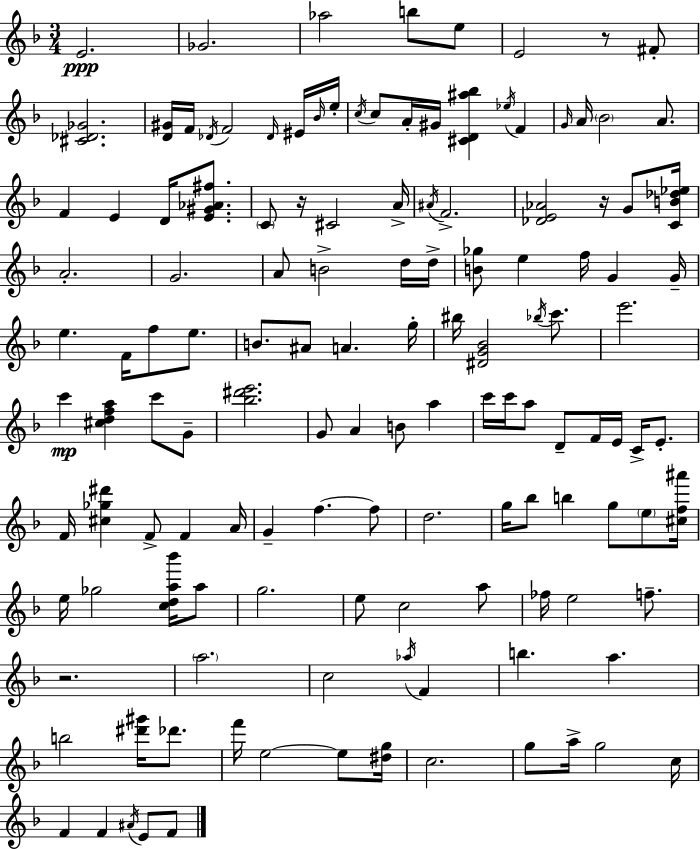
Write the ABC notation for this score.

X:1
T:
M:3/4
L:1/8
K:Dm
!ppp!E6 | _G6 | _a4 =b e | E4 z .^F |
[^C_D_G]6 | [D^G]/2 F/2 {/_D/2} F4 {_D/2} ^E/2 {B/2} .=e/2 | {/c/2} c .A/2 ^G/2 [^CD^ab]2 {/_e/2} F2 | {G/2} A/2 B4 A3/2 |
F2 E2 D/2 [E^G_A^f]3/2 | C z/2 ^C4 !accent!A/2 | {/^A/2} !accent!F6 | [_DE_A]4 z/2 G [C=B_d_e]/2 |
.A6 | G6 | A !accent!=B4 d/2 !accent!d/2 | [=B_g] e2 f/2 =G2 !tenuto!=G/2 |
e3 F/2 f e3/2 | =B3/2 ^A =A3 .g/2 | ^b/2 [^DG_B]4 {/_b/2} c'3/2 | e'6 |
!mp!c'2 [^cdfa]2 =c' !tenuto!G | [b^d'e']6 | G A2 =B a2 | c'/2 c'/2 a !tenuto!D F/2 E/2 !accent!C/2 .E3/2 |
F/2 [^c_g^d']2 !accent!F F2 A/2 | !tenuto!G2 f3- f | d6 | g/2 b =b2 g e [^cf^a']/2 |
e/2 _g4 [cdab']/2 a | g6 | e c4 a | _f/2 e4 !tenuto!=f3/2 |
z6 | a6 | c4 {/_a/2} F2 | =b3 a3 |
=b4 [^d'^g']/2 _d'3/2 | f'/2 e4- e [^dg]/2 | c6 | g !accent!a/2 g4 c/2 |
F2 F2 {/^A/2} E F |]